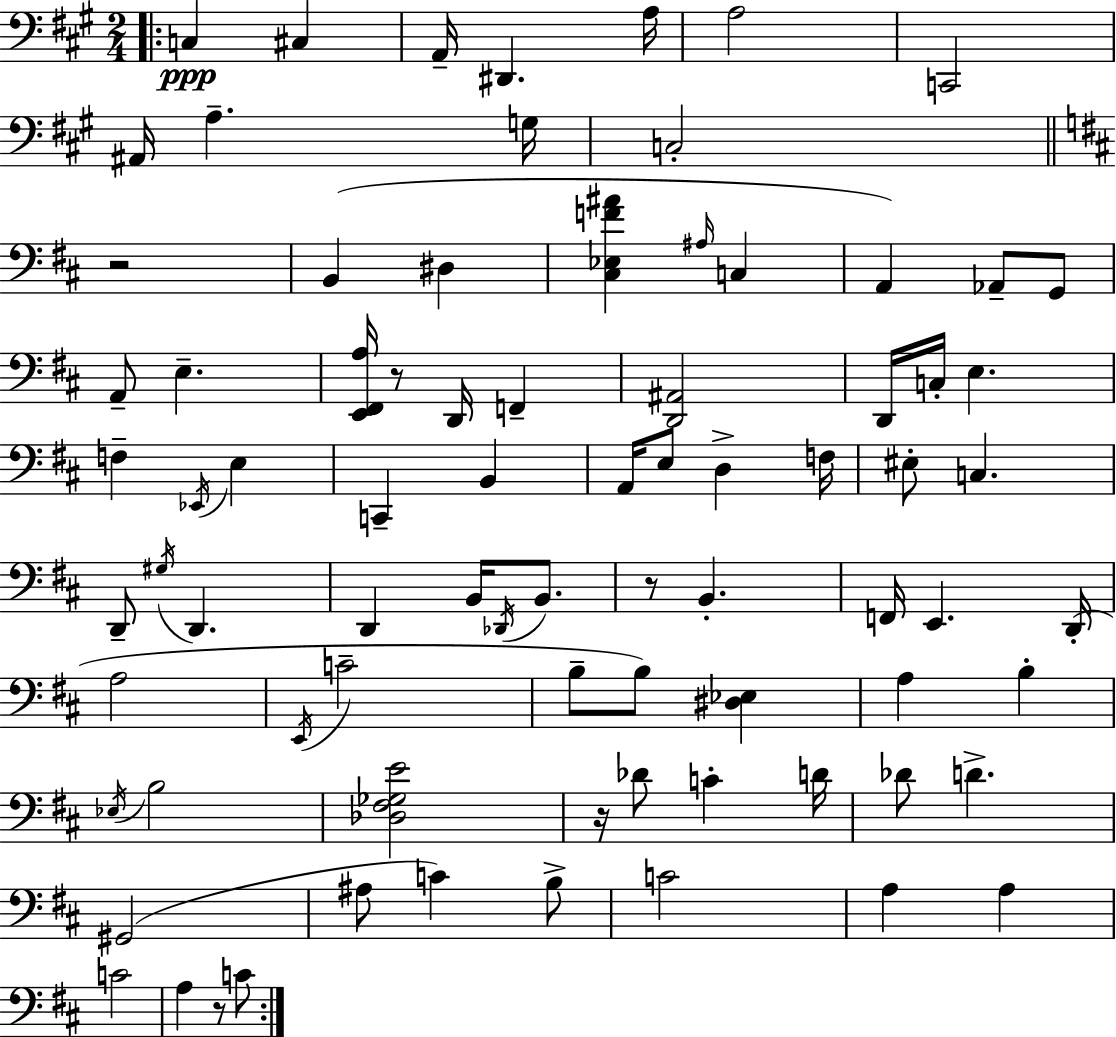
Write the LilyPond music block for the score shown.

{
  \clef bass
  \numericTimeSignature
  \time 2/4
  \key a \major
  \repeat volta 2 { \bar ".|:" c4\ppp cis4 | a,16-- dis,4. a16 | a2 | c,2 | \break ais,16 a4.-- g16 | c2-. | \bar "||" \break \key d \major r2 | b,4( dis4 | <cis ees f' ais'>4 \grace { ais16 } c4 | a,4) aes,8-- g,8 | \break a,8-- e4.-- | <e, fis, a>16 r8 d,16 f,4-- | <d, ais,>2 | d,16 c16-. e4. | \break f4-- \acciaccatura { ees,16 } e4 | c,4-- b,4 | a,16 e8 d4-> f16 | eis8-. c4. | \break d,8-- \acciaccatura { gis16 } d,4. | d,4 b,16 \acciaccatura { des,16 } b,8. | r8 b,4.-. | f,16 e,4. d,16-.( | \break a2 | \acciaccatura { e,16 } c'2-- | b8-- b8) <dis ees>4 | a4 b4-. | \break \acciaccatura { ees16 } b2 | <des fis ges e'>2 | r16 des'8 c'4-. d'16 | des'8 d'4.-> | \break gis,2( | ais8 c'4) b8-> | c'2 | a4 a4 | \break c'2 | a4 r8 c'8 | }
}